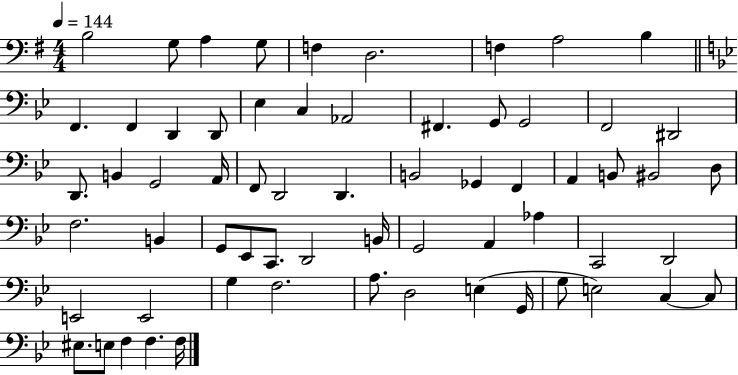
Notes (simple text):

B3/h G3/e A3/q G3/e F3/q D3/h. F3/q A3/h B3/q F2/q. F2/q D2/q D2/e Eb3/q C3/q Ab2/h F#2/q. G2/e G2/h F2/h D#2/h D2/e. B2/q G2/h A2/s F2/e D2/h D2/q. B2/h Gb2/q F2/q A2/q B2/e B#2/h D3/e F3/h. B2/q G2/e Eb2/e C2/e. D2/h B2/s G2/h A2/q Ab3/q C2/h D2/h E2/h E2/h G3/q F3/h. A3/e. D3/h E3/q G2/s G3/e E3/h C3/q C3/e E#3/e. E3/e F3/q F3/q. F3/s